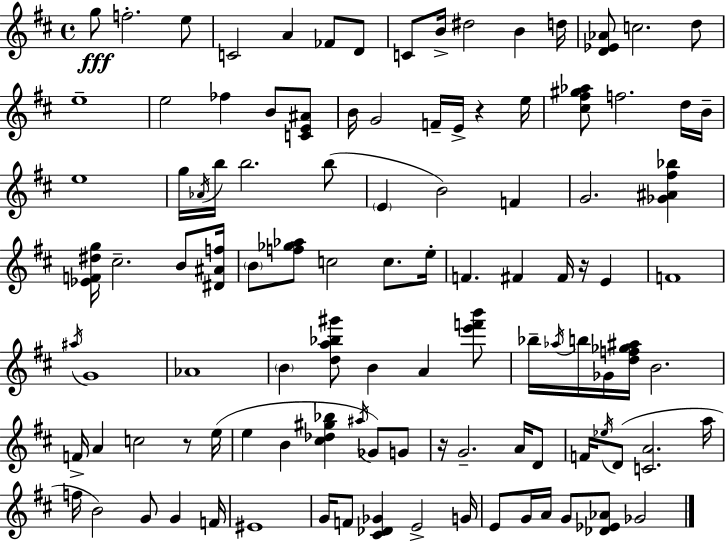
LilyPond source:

{
  \clef treble
  \time 4/4
  \defaultTimeSignature
  \key d \major
  g''8\fff f''2.-. e''8 | c'2 a'4 fes'8 d'8 | c'8 b'16-> dis''2 b'4 d''16 | <d' ees' aes'>8 c''2. d''8 | \break e''1-- | e''2 fes''4 b'8 <c' e' ais'>8 | b'16 g'2 f'16-- e'16-> r4 e''16 | <cis'' fis'' gis'' aes''>8 f''2. d''16 b'16-- | \break e''1 | g''16 \acciaccatura { aes'16 } b''16 b''2. b''8( | \parenthesize e'4 b'2) f'4 | g'2. <ges' ais' fis'' bes''>4 | \break <ees' f' dis'' g''>16 cis''2.-- b'8 <dis' ais' f''>16 | \parenthesize b'8 <f'' ges'' aes''>8 c''2 c''8. e''16-. | f'4. fis'4 fis'16 r16 e'4 | f'1 | \break \acciaccatura { ais''16 } g'1 | aes'1 | \parenthesize b'4 <d'' a'' bes'' gis'''>8 b'4 a'4 <e''' f''' b'''>8 | bes''16-- \acciaccatura { aes''16 } b''16 ges'16 <d'' f'' ges'' ais''>16 b'2. | \break f'16-> a'4 c''2 r8 e''16( | e''4 b'4 <cis'' des'' gis'' bes''>4 \acciaccatura { ais''16 } ges'8) g'8 | r16 g'2.-- a'16 d'8 | f'16 \acciaccatura { ees''16 }( d'8 <c' a'>2. a''16 | \break f''16 b'2) g'8 g'4 f'16 | eis'1 | g'16 f'8 <cis' des' ges'>4 e'2-> g'16 | e'8 g'16 a'16 g'8 <des' ees' aes'>8 ges'2 | \break \bar "|."
}